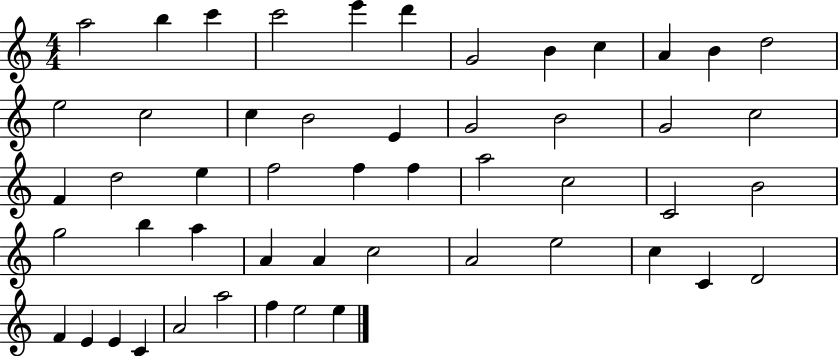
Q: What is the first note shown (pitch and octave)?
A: A5